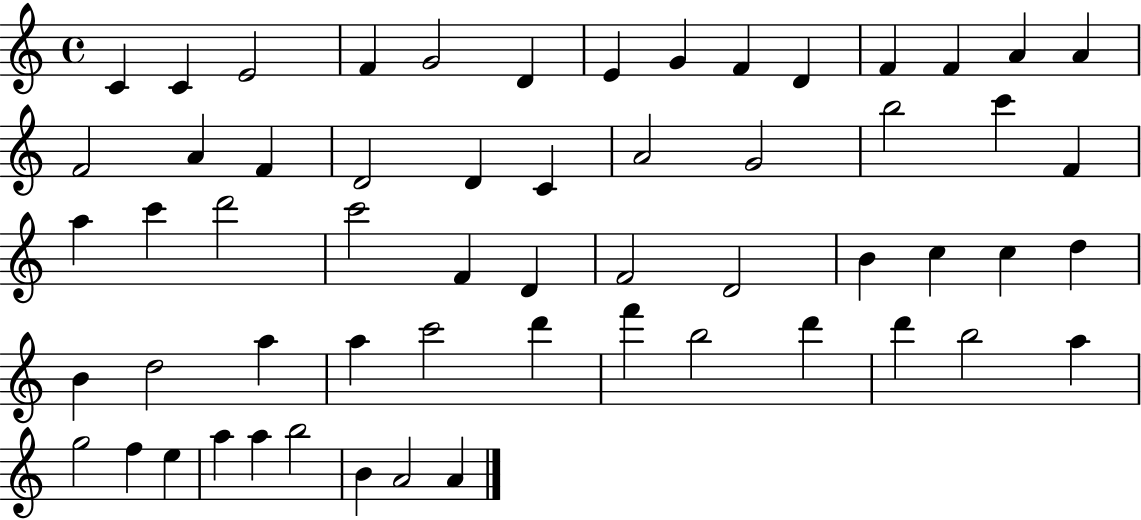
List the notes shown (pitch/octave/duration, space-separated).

C4/q C4/q E4/h F4/q G4/h D4/q E4/q G4/q F4/q D4/q F4/q F4/q A4/q A4/q F4/h A4/q F4/q D4/h D4/q C4/q A4/h G4/h B5/h C6/q F4/q A5/q C6/q D6/h C6/h F4/q D4/q F4/h D4/h B4/q C5/q C5/q D5/q B4/q D5/h A5/q A5/q C6/h D6/q F6/q B5/h D6/q D6/q B5/h A5/q G5/h F5/q E5/q A5/q A5/q B5/h B4/q A4/h A4/q